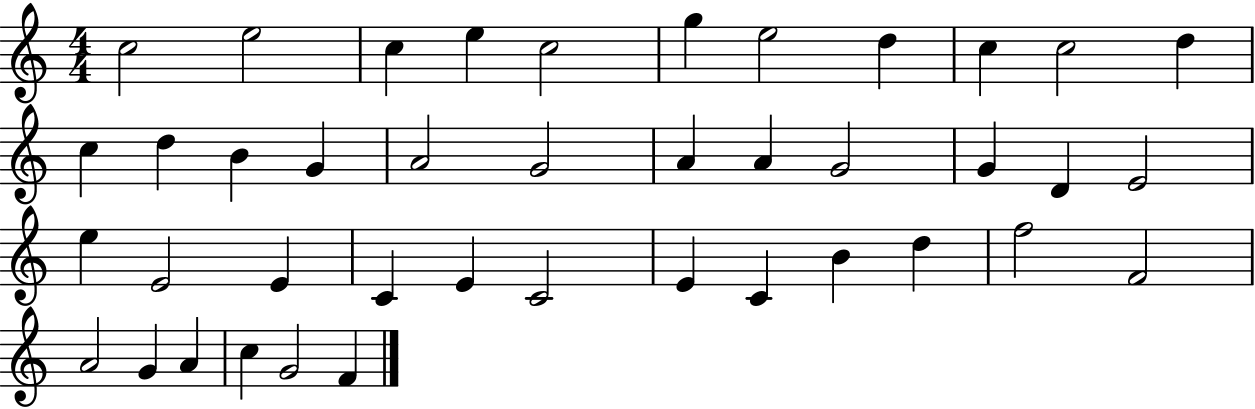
C5/h E5/h C5/q E5/q C5/h G5/q E5/h D5/q C5/q C5/h D5/q C5/q D5/q B4/q G4/q A4/h G4/h A4/q A4/q G4/h G4/q D4/q E4/h E5/q E4/h E4/q C4/q E4/q C4/h E4/q C4/q B4/q D5/q F5/h F4/h A4/h G4/q A4/q C5/q G4/h F4/q